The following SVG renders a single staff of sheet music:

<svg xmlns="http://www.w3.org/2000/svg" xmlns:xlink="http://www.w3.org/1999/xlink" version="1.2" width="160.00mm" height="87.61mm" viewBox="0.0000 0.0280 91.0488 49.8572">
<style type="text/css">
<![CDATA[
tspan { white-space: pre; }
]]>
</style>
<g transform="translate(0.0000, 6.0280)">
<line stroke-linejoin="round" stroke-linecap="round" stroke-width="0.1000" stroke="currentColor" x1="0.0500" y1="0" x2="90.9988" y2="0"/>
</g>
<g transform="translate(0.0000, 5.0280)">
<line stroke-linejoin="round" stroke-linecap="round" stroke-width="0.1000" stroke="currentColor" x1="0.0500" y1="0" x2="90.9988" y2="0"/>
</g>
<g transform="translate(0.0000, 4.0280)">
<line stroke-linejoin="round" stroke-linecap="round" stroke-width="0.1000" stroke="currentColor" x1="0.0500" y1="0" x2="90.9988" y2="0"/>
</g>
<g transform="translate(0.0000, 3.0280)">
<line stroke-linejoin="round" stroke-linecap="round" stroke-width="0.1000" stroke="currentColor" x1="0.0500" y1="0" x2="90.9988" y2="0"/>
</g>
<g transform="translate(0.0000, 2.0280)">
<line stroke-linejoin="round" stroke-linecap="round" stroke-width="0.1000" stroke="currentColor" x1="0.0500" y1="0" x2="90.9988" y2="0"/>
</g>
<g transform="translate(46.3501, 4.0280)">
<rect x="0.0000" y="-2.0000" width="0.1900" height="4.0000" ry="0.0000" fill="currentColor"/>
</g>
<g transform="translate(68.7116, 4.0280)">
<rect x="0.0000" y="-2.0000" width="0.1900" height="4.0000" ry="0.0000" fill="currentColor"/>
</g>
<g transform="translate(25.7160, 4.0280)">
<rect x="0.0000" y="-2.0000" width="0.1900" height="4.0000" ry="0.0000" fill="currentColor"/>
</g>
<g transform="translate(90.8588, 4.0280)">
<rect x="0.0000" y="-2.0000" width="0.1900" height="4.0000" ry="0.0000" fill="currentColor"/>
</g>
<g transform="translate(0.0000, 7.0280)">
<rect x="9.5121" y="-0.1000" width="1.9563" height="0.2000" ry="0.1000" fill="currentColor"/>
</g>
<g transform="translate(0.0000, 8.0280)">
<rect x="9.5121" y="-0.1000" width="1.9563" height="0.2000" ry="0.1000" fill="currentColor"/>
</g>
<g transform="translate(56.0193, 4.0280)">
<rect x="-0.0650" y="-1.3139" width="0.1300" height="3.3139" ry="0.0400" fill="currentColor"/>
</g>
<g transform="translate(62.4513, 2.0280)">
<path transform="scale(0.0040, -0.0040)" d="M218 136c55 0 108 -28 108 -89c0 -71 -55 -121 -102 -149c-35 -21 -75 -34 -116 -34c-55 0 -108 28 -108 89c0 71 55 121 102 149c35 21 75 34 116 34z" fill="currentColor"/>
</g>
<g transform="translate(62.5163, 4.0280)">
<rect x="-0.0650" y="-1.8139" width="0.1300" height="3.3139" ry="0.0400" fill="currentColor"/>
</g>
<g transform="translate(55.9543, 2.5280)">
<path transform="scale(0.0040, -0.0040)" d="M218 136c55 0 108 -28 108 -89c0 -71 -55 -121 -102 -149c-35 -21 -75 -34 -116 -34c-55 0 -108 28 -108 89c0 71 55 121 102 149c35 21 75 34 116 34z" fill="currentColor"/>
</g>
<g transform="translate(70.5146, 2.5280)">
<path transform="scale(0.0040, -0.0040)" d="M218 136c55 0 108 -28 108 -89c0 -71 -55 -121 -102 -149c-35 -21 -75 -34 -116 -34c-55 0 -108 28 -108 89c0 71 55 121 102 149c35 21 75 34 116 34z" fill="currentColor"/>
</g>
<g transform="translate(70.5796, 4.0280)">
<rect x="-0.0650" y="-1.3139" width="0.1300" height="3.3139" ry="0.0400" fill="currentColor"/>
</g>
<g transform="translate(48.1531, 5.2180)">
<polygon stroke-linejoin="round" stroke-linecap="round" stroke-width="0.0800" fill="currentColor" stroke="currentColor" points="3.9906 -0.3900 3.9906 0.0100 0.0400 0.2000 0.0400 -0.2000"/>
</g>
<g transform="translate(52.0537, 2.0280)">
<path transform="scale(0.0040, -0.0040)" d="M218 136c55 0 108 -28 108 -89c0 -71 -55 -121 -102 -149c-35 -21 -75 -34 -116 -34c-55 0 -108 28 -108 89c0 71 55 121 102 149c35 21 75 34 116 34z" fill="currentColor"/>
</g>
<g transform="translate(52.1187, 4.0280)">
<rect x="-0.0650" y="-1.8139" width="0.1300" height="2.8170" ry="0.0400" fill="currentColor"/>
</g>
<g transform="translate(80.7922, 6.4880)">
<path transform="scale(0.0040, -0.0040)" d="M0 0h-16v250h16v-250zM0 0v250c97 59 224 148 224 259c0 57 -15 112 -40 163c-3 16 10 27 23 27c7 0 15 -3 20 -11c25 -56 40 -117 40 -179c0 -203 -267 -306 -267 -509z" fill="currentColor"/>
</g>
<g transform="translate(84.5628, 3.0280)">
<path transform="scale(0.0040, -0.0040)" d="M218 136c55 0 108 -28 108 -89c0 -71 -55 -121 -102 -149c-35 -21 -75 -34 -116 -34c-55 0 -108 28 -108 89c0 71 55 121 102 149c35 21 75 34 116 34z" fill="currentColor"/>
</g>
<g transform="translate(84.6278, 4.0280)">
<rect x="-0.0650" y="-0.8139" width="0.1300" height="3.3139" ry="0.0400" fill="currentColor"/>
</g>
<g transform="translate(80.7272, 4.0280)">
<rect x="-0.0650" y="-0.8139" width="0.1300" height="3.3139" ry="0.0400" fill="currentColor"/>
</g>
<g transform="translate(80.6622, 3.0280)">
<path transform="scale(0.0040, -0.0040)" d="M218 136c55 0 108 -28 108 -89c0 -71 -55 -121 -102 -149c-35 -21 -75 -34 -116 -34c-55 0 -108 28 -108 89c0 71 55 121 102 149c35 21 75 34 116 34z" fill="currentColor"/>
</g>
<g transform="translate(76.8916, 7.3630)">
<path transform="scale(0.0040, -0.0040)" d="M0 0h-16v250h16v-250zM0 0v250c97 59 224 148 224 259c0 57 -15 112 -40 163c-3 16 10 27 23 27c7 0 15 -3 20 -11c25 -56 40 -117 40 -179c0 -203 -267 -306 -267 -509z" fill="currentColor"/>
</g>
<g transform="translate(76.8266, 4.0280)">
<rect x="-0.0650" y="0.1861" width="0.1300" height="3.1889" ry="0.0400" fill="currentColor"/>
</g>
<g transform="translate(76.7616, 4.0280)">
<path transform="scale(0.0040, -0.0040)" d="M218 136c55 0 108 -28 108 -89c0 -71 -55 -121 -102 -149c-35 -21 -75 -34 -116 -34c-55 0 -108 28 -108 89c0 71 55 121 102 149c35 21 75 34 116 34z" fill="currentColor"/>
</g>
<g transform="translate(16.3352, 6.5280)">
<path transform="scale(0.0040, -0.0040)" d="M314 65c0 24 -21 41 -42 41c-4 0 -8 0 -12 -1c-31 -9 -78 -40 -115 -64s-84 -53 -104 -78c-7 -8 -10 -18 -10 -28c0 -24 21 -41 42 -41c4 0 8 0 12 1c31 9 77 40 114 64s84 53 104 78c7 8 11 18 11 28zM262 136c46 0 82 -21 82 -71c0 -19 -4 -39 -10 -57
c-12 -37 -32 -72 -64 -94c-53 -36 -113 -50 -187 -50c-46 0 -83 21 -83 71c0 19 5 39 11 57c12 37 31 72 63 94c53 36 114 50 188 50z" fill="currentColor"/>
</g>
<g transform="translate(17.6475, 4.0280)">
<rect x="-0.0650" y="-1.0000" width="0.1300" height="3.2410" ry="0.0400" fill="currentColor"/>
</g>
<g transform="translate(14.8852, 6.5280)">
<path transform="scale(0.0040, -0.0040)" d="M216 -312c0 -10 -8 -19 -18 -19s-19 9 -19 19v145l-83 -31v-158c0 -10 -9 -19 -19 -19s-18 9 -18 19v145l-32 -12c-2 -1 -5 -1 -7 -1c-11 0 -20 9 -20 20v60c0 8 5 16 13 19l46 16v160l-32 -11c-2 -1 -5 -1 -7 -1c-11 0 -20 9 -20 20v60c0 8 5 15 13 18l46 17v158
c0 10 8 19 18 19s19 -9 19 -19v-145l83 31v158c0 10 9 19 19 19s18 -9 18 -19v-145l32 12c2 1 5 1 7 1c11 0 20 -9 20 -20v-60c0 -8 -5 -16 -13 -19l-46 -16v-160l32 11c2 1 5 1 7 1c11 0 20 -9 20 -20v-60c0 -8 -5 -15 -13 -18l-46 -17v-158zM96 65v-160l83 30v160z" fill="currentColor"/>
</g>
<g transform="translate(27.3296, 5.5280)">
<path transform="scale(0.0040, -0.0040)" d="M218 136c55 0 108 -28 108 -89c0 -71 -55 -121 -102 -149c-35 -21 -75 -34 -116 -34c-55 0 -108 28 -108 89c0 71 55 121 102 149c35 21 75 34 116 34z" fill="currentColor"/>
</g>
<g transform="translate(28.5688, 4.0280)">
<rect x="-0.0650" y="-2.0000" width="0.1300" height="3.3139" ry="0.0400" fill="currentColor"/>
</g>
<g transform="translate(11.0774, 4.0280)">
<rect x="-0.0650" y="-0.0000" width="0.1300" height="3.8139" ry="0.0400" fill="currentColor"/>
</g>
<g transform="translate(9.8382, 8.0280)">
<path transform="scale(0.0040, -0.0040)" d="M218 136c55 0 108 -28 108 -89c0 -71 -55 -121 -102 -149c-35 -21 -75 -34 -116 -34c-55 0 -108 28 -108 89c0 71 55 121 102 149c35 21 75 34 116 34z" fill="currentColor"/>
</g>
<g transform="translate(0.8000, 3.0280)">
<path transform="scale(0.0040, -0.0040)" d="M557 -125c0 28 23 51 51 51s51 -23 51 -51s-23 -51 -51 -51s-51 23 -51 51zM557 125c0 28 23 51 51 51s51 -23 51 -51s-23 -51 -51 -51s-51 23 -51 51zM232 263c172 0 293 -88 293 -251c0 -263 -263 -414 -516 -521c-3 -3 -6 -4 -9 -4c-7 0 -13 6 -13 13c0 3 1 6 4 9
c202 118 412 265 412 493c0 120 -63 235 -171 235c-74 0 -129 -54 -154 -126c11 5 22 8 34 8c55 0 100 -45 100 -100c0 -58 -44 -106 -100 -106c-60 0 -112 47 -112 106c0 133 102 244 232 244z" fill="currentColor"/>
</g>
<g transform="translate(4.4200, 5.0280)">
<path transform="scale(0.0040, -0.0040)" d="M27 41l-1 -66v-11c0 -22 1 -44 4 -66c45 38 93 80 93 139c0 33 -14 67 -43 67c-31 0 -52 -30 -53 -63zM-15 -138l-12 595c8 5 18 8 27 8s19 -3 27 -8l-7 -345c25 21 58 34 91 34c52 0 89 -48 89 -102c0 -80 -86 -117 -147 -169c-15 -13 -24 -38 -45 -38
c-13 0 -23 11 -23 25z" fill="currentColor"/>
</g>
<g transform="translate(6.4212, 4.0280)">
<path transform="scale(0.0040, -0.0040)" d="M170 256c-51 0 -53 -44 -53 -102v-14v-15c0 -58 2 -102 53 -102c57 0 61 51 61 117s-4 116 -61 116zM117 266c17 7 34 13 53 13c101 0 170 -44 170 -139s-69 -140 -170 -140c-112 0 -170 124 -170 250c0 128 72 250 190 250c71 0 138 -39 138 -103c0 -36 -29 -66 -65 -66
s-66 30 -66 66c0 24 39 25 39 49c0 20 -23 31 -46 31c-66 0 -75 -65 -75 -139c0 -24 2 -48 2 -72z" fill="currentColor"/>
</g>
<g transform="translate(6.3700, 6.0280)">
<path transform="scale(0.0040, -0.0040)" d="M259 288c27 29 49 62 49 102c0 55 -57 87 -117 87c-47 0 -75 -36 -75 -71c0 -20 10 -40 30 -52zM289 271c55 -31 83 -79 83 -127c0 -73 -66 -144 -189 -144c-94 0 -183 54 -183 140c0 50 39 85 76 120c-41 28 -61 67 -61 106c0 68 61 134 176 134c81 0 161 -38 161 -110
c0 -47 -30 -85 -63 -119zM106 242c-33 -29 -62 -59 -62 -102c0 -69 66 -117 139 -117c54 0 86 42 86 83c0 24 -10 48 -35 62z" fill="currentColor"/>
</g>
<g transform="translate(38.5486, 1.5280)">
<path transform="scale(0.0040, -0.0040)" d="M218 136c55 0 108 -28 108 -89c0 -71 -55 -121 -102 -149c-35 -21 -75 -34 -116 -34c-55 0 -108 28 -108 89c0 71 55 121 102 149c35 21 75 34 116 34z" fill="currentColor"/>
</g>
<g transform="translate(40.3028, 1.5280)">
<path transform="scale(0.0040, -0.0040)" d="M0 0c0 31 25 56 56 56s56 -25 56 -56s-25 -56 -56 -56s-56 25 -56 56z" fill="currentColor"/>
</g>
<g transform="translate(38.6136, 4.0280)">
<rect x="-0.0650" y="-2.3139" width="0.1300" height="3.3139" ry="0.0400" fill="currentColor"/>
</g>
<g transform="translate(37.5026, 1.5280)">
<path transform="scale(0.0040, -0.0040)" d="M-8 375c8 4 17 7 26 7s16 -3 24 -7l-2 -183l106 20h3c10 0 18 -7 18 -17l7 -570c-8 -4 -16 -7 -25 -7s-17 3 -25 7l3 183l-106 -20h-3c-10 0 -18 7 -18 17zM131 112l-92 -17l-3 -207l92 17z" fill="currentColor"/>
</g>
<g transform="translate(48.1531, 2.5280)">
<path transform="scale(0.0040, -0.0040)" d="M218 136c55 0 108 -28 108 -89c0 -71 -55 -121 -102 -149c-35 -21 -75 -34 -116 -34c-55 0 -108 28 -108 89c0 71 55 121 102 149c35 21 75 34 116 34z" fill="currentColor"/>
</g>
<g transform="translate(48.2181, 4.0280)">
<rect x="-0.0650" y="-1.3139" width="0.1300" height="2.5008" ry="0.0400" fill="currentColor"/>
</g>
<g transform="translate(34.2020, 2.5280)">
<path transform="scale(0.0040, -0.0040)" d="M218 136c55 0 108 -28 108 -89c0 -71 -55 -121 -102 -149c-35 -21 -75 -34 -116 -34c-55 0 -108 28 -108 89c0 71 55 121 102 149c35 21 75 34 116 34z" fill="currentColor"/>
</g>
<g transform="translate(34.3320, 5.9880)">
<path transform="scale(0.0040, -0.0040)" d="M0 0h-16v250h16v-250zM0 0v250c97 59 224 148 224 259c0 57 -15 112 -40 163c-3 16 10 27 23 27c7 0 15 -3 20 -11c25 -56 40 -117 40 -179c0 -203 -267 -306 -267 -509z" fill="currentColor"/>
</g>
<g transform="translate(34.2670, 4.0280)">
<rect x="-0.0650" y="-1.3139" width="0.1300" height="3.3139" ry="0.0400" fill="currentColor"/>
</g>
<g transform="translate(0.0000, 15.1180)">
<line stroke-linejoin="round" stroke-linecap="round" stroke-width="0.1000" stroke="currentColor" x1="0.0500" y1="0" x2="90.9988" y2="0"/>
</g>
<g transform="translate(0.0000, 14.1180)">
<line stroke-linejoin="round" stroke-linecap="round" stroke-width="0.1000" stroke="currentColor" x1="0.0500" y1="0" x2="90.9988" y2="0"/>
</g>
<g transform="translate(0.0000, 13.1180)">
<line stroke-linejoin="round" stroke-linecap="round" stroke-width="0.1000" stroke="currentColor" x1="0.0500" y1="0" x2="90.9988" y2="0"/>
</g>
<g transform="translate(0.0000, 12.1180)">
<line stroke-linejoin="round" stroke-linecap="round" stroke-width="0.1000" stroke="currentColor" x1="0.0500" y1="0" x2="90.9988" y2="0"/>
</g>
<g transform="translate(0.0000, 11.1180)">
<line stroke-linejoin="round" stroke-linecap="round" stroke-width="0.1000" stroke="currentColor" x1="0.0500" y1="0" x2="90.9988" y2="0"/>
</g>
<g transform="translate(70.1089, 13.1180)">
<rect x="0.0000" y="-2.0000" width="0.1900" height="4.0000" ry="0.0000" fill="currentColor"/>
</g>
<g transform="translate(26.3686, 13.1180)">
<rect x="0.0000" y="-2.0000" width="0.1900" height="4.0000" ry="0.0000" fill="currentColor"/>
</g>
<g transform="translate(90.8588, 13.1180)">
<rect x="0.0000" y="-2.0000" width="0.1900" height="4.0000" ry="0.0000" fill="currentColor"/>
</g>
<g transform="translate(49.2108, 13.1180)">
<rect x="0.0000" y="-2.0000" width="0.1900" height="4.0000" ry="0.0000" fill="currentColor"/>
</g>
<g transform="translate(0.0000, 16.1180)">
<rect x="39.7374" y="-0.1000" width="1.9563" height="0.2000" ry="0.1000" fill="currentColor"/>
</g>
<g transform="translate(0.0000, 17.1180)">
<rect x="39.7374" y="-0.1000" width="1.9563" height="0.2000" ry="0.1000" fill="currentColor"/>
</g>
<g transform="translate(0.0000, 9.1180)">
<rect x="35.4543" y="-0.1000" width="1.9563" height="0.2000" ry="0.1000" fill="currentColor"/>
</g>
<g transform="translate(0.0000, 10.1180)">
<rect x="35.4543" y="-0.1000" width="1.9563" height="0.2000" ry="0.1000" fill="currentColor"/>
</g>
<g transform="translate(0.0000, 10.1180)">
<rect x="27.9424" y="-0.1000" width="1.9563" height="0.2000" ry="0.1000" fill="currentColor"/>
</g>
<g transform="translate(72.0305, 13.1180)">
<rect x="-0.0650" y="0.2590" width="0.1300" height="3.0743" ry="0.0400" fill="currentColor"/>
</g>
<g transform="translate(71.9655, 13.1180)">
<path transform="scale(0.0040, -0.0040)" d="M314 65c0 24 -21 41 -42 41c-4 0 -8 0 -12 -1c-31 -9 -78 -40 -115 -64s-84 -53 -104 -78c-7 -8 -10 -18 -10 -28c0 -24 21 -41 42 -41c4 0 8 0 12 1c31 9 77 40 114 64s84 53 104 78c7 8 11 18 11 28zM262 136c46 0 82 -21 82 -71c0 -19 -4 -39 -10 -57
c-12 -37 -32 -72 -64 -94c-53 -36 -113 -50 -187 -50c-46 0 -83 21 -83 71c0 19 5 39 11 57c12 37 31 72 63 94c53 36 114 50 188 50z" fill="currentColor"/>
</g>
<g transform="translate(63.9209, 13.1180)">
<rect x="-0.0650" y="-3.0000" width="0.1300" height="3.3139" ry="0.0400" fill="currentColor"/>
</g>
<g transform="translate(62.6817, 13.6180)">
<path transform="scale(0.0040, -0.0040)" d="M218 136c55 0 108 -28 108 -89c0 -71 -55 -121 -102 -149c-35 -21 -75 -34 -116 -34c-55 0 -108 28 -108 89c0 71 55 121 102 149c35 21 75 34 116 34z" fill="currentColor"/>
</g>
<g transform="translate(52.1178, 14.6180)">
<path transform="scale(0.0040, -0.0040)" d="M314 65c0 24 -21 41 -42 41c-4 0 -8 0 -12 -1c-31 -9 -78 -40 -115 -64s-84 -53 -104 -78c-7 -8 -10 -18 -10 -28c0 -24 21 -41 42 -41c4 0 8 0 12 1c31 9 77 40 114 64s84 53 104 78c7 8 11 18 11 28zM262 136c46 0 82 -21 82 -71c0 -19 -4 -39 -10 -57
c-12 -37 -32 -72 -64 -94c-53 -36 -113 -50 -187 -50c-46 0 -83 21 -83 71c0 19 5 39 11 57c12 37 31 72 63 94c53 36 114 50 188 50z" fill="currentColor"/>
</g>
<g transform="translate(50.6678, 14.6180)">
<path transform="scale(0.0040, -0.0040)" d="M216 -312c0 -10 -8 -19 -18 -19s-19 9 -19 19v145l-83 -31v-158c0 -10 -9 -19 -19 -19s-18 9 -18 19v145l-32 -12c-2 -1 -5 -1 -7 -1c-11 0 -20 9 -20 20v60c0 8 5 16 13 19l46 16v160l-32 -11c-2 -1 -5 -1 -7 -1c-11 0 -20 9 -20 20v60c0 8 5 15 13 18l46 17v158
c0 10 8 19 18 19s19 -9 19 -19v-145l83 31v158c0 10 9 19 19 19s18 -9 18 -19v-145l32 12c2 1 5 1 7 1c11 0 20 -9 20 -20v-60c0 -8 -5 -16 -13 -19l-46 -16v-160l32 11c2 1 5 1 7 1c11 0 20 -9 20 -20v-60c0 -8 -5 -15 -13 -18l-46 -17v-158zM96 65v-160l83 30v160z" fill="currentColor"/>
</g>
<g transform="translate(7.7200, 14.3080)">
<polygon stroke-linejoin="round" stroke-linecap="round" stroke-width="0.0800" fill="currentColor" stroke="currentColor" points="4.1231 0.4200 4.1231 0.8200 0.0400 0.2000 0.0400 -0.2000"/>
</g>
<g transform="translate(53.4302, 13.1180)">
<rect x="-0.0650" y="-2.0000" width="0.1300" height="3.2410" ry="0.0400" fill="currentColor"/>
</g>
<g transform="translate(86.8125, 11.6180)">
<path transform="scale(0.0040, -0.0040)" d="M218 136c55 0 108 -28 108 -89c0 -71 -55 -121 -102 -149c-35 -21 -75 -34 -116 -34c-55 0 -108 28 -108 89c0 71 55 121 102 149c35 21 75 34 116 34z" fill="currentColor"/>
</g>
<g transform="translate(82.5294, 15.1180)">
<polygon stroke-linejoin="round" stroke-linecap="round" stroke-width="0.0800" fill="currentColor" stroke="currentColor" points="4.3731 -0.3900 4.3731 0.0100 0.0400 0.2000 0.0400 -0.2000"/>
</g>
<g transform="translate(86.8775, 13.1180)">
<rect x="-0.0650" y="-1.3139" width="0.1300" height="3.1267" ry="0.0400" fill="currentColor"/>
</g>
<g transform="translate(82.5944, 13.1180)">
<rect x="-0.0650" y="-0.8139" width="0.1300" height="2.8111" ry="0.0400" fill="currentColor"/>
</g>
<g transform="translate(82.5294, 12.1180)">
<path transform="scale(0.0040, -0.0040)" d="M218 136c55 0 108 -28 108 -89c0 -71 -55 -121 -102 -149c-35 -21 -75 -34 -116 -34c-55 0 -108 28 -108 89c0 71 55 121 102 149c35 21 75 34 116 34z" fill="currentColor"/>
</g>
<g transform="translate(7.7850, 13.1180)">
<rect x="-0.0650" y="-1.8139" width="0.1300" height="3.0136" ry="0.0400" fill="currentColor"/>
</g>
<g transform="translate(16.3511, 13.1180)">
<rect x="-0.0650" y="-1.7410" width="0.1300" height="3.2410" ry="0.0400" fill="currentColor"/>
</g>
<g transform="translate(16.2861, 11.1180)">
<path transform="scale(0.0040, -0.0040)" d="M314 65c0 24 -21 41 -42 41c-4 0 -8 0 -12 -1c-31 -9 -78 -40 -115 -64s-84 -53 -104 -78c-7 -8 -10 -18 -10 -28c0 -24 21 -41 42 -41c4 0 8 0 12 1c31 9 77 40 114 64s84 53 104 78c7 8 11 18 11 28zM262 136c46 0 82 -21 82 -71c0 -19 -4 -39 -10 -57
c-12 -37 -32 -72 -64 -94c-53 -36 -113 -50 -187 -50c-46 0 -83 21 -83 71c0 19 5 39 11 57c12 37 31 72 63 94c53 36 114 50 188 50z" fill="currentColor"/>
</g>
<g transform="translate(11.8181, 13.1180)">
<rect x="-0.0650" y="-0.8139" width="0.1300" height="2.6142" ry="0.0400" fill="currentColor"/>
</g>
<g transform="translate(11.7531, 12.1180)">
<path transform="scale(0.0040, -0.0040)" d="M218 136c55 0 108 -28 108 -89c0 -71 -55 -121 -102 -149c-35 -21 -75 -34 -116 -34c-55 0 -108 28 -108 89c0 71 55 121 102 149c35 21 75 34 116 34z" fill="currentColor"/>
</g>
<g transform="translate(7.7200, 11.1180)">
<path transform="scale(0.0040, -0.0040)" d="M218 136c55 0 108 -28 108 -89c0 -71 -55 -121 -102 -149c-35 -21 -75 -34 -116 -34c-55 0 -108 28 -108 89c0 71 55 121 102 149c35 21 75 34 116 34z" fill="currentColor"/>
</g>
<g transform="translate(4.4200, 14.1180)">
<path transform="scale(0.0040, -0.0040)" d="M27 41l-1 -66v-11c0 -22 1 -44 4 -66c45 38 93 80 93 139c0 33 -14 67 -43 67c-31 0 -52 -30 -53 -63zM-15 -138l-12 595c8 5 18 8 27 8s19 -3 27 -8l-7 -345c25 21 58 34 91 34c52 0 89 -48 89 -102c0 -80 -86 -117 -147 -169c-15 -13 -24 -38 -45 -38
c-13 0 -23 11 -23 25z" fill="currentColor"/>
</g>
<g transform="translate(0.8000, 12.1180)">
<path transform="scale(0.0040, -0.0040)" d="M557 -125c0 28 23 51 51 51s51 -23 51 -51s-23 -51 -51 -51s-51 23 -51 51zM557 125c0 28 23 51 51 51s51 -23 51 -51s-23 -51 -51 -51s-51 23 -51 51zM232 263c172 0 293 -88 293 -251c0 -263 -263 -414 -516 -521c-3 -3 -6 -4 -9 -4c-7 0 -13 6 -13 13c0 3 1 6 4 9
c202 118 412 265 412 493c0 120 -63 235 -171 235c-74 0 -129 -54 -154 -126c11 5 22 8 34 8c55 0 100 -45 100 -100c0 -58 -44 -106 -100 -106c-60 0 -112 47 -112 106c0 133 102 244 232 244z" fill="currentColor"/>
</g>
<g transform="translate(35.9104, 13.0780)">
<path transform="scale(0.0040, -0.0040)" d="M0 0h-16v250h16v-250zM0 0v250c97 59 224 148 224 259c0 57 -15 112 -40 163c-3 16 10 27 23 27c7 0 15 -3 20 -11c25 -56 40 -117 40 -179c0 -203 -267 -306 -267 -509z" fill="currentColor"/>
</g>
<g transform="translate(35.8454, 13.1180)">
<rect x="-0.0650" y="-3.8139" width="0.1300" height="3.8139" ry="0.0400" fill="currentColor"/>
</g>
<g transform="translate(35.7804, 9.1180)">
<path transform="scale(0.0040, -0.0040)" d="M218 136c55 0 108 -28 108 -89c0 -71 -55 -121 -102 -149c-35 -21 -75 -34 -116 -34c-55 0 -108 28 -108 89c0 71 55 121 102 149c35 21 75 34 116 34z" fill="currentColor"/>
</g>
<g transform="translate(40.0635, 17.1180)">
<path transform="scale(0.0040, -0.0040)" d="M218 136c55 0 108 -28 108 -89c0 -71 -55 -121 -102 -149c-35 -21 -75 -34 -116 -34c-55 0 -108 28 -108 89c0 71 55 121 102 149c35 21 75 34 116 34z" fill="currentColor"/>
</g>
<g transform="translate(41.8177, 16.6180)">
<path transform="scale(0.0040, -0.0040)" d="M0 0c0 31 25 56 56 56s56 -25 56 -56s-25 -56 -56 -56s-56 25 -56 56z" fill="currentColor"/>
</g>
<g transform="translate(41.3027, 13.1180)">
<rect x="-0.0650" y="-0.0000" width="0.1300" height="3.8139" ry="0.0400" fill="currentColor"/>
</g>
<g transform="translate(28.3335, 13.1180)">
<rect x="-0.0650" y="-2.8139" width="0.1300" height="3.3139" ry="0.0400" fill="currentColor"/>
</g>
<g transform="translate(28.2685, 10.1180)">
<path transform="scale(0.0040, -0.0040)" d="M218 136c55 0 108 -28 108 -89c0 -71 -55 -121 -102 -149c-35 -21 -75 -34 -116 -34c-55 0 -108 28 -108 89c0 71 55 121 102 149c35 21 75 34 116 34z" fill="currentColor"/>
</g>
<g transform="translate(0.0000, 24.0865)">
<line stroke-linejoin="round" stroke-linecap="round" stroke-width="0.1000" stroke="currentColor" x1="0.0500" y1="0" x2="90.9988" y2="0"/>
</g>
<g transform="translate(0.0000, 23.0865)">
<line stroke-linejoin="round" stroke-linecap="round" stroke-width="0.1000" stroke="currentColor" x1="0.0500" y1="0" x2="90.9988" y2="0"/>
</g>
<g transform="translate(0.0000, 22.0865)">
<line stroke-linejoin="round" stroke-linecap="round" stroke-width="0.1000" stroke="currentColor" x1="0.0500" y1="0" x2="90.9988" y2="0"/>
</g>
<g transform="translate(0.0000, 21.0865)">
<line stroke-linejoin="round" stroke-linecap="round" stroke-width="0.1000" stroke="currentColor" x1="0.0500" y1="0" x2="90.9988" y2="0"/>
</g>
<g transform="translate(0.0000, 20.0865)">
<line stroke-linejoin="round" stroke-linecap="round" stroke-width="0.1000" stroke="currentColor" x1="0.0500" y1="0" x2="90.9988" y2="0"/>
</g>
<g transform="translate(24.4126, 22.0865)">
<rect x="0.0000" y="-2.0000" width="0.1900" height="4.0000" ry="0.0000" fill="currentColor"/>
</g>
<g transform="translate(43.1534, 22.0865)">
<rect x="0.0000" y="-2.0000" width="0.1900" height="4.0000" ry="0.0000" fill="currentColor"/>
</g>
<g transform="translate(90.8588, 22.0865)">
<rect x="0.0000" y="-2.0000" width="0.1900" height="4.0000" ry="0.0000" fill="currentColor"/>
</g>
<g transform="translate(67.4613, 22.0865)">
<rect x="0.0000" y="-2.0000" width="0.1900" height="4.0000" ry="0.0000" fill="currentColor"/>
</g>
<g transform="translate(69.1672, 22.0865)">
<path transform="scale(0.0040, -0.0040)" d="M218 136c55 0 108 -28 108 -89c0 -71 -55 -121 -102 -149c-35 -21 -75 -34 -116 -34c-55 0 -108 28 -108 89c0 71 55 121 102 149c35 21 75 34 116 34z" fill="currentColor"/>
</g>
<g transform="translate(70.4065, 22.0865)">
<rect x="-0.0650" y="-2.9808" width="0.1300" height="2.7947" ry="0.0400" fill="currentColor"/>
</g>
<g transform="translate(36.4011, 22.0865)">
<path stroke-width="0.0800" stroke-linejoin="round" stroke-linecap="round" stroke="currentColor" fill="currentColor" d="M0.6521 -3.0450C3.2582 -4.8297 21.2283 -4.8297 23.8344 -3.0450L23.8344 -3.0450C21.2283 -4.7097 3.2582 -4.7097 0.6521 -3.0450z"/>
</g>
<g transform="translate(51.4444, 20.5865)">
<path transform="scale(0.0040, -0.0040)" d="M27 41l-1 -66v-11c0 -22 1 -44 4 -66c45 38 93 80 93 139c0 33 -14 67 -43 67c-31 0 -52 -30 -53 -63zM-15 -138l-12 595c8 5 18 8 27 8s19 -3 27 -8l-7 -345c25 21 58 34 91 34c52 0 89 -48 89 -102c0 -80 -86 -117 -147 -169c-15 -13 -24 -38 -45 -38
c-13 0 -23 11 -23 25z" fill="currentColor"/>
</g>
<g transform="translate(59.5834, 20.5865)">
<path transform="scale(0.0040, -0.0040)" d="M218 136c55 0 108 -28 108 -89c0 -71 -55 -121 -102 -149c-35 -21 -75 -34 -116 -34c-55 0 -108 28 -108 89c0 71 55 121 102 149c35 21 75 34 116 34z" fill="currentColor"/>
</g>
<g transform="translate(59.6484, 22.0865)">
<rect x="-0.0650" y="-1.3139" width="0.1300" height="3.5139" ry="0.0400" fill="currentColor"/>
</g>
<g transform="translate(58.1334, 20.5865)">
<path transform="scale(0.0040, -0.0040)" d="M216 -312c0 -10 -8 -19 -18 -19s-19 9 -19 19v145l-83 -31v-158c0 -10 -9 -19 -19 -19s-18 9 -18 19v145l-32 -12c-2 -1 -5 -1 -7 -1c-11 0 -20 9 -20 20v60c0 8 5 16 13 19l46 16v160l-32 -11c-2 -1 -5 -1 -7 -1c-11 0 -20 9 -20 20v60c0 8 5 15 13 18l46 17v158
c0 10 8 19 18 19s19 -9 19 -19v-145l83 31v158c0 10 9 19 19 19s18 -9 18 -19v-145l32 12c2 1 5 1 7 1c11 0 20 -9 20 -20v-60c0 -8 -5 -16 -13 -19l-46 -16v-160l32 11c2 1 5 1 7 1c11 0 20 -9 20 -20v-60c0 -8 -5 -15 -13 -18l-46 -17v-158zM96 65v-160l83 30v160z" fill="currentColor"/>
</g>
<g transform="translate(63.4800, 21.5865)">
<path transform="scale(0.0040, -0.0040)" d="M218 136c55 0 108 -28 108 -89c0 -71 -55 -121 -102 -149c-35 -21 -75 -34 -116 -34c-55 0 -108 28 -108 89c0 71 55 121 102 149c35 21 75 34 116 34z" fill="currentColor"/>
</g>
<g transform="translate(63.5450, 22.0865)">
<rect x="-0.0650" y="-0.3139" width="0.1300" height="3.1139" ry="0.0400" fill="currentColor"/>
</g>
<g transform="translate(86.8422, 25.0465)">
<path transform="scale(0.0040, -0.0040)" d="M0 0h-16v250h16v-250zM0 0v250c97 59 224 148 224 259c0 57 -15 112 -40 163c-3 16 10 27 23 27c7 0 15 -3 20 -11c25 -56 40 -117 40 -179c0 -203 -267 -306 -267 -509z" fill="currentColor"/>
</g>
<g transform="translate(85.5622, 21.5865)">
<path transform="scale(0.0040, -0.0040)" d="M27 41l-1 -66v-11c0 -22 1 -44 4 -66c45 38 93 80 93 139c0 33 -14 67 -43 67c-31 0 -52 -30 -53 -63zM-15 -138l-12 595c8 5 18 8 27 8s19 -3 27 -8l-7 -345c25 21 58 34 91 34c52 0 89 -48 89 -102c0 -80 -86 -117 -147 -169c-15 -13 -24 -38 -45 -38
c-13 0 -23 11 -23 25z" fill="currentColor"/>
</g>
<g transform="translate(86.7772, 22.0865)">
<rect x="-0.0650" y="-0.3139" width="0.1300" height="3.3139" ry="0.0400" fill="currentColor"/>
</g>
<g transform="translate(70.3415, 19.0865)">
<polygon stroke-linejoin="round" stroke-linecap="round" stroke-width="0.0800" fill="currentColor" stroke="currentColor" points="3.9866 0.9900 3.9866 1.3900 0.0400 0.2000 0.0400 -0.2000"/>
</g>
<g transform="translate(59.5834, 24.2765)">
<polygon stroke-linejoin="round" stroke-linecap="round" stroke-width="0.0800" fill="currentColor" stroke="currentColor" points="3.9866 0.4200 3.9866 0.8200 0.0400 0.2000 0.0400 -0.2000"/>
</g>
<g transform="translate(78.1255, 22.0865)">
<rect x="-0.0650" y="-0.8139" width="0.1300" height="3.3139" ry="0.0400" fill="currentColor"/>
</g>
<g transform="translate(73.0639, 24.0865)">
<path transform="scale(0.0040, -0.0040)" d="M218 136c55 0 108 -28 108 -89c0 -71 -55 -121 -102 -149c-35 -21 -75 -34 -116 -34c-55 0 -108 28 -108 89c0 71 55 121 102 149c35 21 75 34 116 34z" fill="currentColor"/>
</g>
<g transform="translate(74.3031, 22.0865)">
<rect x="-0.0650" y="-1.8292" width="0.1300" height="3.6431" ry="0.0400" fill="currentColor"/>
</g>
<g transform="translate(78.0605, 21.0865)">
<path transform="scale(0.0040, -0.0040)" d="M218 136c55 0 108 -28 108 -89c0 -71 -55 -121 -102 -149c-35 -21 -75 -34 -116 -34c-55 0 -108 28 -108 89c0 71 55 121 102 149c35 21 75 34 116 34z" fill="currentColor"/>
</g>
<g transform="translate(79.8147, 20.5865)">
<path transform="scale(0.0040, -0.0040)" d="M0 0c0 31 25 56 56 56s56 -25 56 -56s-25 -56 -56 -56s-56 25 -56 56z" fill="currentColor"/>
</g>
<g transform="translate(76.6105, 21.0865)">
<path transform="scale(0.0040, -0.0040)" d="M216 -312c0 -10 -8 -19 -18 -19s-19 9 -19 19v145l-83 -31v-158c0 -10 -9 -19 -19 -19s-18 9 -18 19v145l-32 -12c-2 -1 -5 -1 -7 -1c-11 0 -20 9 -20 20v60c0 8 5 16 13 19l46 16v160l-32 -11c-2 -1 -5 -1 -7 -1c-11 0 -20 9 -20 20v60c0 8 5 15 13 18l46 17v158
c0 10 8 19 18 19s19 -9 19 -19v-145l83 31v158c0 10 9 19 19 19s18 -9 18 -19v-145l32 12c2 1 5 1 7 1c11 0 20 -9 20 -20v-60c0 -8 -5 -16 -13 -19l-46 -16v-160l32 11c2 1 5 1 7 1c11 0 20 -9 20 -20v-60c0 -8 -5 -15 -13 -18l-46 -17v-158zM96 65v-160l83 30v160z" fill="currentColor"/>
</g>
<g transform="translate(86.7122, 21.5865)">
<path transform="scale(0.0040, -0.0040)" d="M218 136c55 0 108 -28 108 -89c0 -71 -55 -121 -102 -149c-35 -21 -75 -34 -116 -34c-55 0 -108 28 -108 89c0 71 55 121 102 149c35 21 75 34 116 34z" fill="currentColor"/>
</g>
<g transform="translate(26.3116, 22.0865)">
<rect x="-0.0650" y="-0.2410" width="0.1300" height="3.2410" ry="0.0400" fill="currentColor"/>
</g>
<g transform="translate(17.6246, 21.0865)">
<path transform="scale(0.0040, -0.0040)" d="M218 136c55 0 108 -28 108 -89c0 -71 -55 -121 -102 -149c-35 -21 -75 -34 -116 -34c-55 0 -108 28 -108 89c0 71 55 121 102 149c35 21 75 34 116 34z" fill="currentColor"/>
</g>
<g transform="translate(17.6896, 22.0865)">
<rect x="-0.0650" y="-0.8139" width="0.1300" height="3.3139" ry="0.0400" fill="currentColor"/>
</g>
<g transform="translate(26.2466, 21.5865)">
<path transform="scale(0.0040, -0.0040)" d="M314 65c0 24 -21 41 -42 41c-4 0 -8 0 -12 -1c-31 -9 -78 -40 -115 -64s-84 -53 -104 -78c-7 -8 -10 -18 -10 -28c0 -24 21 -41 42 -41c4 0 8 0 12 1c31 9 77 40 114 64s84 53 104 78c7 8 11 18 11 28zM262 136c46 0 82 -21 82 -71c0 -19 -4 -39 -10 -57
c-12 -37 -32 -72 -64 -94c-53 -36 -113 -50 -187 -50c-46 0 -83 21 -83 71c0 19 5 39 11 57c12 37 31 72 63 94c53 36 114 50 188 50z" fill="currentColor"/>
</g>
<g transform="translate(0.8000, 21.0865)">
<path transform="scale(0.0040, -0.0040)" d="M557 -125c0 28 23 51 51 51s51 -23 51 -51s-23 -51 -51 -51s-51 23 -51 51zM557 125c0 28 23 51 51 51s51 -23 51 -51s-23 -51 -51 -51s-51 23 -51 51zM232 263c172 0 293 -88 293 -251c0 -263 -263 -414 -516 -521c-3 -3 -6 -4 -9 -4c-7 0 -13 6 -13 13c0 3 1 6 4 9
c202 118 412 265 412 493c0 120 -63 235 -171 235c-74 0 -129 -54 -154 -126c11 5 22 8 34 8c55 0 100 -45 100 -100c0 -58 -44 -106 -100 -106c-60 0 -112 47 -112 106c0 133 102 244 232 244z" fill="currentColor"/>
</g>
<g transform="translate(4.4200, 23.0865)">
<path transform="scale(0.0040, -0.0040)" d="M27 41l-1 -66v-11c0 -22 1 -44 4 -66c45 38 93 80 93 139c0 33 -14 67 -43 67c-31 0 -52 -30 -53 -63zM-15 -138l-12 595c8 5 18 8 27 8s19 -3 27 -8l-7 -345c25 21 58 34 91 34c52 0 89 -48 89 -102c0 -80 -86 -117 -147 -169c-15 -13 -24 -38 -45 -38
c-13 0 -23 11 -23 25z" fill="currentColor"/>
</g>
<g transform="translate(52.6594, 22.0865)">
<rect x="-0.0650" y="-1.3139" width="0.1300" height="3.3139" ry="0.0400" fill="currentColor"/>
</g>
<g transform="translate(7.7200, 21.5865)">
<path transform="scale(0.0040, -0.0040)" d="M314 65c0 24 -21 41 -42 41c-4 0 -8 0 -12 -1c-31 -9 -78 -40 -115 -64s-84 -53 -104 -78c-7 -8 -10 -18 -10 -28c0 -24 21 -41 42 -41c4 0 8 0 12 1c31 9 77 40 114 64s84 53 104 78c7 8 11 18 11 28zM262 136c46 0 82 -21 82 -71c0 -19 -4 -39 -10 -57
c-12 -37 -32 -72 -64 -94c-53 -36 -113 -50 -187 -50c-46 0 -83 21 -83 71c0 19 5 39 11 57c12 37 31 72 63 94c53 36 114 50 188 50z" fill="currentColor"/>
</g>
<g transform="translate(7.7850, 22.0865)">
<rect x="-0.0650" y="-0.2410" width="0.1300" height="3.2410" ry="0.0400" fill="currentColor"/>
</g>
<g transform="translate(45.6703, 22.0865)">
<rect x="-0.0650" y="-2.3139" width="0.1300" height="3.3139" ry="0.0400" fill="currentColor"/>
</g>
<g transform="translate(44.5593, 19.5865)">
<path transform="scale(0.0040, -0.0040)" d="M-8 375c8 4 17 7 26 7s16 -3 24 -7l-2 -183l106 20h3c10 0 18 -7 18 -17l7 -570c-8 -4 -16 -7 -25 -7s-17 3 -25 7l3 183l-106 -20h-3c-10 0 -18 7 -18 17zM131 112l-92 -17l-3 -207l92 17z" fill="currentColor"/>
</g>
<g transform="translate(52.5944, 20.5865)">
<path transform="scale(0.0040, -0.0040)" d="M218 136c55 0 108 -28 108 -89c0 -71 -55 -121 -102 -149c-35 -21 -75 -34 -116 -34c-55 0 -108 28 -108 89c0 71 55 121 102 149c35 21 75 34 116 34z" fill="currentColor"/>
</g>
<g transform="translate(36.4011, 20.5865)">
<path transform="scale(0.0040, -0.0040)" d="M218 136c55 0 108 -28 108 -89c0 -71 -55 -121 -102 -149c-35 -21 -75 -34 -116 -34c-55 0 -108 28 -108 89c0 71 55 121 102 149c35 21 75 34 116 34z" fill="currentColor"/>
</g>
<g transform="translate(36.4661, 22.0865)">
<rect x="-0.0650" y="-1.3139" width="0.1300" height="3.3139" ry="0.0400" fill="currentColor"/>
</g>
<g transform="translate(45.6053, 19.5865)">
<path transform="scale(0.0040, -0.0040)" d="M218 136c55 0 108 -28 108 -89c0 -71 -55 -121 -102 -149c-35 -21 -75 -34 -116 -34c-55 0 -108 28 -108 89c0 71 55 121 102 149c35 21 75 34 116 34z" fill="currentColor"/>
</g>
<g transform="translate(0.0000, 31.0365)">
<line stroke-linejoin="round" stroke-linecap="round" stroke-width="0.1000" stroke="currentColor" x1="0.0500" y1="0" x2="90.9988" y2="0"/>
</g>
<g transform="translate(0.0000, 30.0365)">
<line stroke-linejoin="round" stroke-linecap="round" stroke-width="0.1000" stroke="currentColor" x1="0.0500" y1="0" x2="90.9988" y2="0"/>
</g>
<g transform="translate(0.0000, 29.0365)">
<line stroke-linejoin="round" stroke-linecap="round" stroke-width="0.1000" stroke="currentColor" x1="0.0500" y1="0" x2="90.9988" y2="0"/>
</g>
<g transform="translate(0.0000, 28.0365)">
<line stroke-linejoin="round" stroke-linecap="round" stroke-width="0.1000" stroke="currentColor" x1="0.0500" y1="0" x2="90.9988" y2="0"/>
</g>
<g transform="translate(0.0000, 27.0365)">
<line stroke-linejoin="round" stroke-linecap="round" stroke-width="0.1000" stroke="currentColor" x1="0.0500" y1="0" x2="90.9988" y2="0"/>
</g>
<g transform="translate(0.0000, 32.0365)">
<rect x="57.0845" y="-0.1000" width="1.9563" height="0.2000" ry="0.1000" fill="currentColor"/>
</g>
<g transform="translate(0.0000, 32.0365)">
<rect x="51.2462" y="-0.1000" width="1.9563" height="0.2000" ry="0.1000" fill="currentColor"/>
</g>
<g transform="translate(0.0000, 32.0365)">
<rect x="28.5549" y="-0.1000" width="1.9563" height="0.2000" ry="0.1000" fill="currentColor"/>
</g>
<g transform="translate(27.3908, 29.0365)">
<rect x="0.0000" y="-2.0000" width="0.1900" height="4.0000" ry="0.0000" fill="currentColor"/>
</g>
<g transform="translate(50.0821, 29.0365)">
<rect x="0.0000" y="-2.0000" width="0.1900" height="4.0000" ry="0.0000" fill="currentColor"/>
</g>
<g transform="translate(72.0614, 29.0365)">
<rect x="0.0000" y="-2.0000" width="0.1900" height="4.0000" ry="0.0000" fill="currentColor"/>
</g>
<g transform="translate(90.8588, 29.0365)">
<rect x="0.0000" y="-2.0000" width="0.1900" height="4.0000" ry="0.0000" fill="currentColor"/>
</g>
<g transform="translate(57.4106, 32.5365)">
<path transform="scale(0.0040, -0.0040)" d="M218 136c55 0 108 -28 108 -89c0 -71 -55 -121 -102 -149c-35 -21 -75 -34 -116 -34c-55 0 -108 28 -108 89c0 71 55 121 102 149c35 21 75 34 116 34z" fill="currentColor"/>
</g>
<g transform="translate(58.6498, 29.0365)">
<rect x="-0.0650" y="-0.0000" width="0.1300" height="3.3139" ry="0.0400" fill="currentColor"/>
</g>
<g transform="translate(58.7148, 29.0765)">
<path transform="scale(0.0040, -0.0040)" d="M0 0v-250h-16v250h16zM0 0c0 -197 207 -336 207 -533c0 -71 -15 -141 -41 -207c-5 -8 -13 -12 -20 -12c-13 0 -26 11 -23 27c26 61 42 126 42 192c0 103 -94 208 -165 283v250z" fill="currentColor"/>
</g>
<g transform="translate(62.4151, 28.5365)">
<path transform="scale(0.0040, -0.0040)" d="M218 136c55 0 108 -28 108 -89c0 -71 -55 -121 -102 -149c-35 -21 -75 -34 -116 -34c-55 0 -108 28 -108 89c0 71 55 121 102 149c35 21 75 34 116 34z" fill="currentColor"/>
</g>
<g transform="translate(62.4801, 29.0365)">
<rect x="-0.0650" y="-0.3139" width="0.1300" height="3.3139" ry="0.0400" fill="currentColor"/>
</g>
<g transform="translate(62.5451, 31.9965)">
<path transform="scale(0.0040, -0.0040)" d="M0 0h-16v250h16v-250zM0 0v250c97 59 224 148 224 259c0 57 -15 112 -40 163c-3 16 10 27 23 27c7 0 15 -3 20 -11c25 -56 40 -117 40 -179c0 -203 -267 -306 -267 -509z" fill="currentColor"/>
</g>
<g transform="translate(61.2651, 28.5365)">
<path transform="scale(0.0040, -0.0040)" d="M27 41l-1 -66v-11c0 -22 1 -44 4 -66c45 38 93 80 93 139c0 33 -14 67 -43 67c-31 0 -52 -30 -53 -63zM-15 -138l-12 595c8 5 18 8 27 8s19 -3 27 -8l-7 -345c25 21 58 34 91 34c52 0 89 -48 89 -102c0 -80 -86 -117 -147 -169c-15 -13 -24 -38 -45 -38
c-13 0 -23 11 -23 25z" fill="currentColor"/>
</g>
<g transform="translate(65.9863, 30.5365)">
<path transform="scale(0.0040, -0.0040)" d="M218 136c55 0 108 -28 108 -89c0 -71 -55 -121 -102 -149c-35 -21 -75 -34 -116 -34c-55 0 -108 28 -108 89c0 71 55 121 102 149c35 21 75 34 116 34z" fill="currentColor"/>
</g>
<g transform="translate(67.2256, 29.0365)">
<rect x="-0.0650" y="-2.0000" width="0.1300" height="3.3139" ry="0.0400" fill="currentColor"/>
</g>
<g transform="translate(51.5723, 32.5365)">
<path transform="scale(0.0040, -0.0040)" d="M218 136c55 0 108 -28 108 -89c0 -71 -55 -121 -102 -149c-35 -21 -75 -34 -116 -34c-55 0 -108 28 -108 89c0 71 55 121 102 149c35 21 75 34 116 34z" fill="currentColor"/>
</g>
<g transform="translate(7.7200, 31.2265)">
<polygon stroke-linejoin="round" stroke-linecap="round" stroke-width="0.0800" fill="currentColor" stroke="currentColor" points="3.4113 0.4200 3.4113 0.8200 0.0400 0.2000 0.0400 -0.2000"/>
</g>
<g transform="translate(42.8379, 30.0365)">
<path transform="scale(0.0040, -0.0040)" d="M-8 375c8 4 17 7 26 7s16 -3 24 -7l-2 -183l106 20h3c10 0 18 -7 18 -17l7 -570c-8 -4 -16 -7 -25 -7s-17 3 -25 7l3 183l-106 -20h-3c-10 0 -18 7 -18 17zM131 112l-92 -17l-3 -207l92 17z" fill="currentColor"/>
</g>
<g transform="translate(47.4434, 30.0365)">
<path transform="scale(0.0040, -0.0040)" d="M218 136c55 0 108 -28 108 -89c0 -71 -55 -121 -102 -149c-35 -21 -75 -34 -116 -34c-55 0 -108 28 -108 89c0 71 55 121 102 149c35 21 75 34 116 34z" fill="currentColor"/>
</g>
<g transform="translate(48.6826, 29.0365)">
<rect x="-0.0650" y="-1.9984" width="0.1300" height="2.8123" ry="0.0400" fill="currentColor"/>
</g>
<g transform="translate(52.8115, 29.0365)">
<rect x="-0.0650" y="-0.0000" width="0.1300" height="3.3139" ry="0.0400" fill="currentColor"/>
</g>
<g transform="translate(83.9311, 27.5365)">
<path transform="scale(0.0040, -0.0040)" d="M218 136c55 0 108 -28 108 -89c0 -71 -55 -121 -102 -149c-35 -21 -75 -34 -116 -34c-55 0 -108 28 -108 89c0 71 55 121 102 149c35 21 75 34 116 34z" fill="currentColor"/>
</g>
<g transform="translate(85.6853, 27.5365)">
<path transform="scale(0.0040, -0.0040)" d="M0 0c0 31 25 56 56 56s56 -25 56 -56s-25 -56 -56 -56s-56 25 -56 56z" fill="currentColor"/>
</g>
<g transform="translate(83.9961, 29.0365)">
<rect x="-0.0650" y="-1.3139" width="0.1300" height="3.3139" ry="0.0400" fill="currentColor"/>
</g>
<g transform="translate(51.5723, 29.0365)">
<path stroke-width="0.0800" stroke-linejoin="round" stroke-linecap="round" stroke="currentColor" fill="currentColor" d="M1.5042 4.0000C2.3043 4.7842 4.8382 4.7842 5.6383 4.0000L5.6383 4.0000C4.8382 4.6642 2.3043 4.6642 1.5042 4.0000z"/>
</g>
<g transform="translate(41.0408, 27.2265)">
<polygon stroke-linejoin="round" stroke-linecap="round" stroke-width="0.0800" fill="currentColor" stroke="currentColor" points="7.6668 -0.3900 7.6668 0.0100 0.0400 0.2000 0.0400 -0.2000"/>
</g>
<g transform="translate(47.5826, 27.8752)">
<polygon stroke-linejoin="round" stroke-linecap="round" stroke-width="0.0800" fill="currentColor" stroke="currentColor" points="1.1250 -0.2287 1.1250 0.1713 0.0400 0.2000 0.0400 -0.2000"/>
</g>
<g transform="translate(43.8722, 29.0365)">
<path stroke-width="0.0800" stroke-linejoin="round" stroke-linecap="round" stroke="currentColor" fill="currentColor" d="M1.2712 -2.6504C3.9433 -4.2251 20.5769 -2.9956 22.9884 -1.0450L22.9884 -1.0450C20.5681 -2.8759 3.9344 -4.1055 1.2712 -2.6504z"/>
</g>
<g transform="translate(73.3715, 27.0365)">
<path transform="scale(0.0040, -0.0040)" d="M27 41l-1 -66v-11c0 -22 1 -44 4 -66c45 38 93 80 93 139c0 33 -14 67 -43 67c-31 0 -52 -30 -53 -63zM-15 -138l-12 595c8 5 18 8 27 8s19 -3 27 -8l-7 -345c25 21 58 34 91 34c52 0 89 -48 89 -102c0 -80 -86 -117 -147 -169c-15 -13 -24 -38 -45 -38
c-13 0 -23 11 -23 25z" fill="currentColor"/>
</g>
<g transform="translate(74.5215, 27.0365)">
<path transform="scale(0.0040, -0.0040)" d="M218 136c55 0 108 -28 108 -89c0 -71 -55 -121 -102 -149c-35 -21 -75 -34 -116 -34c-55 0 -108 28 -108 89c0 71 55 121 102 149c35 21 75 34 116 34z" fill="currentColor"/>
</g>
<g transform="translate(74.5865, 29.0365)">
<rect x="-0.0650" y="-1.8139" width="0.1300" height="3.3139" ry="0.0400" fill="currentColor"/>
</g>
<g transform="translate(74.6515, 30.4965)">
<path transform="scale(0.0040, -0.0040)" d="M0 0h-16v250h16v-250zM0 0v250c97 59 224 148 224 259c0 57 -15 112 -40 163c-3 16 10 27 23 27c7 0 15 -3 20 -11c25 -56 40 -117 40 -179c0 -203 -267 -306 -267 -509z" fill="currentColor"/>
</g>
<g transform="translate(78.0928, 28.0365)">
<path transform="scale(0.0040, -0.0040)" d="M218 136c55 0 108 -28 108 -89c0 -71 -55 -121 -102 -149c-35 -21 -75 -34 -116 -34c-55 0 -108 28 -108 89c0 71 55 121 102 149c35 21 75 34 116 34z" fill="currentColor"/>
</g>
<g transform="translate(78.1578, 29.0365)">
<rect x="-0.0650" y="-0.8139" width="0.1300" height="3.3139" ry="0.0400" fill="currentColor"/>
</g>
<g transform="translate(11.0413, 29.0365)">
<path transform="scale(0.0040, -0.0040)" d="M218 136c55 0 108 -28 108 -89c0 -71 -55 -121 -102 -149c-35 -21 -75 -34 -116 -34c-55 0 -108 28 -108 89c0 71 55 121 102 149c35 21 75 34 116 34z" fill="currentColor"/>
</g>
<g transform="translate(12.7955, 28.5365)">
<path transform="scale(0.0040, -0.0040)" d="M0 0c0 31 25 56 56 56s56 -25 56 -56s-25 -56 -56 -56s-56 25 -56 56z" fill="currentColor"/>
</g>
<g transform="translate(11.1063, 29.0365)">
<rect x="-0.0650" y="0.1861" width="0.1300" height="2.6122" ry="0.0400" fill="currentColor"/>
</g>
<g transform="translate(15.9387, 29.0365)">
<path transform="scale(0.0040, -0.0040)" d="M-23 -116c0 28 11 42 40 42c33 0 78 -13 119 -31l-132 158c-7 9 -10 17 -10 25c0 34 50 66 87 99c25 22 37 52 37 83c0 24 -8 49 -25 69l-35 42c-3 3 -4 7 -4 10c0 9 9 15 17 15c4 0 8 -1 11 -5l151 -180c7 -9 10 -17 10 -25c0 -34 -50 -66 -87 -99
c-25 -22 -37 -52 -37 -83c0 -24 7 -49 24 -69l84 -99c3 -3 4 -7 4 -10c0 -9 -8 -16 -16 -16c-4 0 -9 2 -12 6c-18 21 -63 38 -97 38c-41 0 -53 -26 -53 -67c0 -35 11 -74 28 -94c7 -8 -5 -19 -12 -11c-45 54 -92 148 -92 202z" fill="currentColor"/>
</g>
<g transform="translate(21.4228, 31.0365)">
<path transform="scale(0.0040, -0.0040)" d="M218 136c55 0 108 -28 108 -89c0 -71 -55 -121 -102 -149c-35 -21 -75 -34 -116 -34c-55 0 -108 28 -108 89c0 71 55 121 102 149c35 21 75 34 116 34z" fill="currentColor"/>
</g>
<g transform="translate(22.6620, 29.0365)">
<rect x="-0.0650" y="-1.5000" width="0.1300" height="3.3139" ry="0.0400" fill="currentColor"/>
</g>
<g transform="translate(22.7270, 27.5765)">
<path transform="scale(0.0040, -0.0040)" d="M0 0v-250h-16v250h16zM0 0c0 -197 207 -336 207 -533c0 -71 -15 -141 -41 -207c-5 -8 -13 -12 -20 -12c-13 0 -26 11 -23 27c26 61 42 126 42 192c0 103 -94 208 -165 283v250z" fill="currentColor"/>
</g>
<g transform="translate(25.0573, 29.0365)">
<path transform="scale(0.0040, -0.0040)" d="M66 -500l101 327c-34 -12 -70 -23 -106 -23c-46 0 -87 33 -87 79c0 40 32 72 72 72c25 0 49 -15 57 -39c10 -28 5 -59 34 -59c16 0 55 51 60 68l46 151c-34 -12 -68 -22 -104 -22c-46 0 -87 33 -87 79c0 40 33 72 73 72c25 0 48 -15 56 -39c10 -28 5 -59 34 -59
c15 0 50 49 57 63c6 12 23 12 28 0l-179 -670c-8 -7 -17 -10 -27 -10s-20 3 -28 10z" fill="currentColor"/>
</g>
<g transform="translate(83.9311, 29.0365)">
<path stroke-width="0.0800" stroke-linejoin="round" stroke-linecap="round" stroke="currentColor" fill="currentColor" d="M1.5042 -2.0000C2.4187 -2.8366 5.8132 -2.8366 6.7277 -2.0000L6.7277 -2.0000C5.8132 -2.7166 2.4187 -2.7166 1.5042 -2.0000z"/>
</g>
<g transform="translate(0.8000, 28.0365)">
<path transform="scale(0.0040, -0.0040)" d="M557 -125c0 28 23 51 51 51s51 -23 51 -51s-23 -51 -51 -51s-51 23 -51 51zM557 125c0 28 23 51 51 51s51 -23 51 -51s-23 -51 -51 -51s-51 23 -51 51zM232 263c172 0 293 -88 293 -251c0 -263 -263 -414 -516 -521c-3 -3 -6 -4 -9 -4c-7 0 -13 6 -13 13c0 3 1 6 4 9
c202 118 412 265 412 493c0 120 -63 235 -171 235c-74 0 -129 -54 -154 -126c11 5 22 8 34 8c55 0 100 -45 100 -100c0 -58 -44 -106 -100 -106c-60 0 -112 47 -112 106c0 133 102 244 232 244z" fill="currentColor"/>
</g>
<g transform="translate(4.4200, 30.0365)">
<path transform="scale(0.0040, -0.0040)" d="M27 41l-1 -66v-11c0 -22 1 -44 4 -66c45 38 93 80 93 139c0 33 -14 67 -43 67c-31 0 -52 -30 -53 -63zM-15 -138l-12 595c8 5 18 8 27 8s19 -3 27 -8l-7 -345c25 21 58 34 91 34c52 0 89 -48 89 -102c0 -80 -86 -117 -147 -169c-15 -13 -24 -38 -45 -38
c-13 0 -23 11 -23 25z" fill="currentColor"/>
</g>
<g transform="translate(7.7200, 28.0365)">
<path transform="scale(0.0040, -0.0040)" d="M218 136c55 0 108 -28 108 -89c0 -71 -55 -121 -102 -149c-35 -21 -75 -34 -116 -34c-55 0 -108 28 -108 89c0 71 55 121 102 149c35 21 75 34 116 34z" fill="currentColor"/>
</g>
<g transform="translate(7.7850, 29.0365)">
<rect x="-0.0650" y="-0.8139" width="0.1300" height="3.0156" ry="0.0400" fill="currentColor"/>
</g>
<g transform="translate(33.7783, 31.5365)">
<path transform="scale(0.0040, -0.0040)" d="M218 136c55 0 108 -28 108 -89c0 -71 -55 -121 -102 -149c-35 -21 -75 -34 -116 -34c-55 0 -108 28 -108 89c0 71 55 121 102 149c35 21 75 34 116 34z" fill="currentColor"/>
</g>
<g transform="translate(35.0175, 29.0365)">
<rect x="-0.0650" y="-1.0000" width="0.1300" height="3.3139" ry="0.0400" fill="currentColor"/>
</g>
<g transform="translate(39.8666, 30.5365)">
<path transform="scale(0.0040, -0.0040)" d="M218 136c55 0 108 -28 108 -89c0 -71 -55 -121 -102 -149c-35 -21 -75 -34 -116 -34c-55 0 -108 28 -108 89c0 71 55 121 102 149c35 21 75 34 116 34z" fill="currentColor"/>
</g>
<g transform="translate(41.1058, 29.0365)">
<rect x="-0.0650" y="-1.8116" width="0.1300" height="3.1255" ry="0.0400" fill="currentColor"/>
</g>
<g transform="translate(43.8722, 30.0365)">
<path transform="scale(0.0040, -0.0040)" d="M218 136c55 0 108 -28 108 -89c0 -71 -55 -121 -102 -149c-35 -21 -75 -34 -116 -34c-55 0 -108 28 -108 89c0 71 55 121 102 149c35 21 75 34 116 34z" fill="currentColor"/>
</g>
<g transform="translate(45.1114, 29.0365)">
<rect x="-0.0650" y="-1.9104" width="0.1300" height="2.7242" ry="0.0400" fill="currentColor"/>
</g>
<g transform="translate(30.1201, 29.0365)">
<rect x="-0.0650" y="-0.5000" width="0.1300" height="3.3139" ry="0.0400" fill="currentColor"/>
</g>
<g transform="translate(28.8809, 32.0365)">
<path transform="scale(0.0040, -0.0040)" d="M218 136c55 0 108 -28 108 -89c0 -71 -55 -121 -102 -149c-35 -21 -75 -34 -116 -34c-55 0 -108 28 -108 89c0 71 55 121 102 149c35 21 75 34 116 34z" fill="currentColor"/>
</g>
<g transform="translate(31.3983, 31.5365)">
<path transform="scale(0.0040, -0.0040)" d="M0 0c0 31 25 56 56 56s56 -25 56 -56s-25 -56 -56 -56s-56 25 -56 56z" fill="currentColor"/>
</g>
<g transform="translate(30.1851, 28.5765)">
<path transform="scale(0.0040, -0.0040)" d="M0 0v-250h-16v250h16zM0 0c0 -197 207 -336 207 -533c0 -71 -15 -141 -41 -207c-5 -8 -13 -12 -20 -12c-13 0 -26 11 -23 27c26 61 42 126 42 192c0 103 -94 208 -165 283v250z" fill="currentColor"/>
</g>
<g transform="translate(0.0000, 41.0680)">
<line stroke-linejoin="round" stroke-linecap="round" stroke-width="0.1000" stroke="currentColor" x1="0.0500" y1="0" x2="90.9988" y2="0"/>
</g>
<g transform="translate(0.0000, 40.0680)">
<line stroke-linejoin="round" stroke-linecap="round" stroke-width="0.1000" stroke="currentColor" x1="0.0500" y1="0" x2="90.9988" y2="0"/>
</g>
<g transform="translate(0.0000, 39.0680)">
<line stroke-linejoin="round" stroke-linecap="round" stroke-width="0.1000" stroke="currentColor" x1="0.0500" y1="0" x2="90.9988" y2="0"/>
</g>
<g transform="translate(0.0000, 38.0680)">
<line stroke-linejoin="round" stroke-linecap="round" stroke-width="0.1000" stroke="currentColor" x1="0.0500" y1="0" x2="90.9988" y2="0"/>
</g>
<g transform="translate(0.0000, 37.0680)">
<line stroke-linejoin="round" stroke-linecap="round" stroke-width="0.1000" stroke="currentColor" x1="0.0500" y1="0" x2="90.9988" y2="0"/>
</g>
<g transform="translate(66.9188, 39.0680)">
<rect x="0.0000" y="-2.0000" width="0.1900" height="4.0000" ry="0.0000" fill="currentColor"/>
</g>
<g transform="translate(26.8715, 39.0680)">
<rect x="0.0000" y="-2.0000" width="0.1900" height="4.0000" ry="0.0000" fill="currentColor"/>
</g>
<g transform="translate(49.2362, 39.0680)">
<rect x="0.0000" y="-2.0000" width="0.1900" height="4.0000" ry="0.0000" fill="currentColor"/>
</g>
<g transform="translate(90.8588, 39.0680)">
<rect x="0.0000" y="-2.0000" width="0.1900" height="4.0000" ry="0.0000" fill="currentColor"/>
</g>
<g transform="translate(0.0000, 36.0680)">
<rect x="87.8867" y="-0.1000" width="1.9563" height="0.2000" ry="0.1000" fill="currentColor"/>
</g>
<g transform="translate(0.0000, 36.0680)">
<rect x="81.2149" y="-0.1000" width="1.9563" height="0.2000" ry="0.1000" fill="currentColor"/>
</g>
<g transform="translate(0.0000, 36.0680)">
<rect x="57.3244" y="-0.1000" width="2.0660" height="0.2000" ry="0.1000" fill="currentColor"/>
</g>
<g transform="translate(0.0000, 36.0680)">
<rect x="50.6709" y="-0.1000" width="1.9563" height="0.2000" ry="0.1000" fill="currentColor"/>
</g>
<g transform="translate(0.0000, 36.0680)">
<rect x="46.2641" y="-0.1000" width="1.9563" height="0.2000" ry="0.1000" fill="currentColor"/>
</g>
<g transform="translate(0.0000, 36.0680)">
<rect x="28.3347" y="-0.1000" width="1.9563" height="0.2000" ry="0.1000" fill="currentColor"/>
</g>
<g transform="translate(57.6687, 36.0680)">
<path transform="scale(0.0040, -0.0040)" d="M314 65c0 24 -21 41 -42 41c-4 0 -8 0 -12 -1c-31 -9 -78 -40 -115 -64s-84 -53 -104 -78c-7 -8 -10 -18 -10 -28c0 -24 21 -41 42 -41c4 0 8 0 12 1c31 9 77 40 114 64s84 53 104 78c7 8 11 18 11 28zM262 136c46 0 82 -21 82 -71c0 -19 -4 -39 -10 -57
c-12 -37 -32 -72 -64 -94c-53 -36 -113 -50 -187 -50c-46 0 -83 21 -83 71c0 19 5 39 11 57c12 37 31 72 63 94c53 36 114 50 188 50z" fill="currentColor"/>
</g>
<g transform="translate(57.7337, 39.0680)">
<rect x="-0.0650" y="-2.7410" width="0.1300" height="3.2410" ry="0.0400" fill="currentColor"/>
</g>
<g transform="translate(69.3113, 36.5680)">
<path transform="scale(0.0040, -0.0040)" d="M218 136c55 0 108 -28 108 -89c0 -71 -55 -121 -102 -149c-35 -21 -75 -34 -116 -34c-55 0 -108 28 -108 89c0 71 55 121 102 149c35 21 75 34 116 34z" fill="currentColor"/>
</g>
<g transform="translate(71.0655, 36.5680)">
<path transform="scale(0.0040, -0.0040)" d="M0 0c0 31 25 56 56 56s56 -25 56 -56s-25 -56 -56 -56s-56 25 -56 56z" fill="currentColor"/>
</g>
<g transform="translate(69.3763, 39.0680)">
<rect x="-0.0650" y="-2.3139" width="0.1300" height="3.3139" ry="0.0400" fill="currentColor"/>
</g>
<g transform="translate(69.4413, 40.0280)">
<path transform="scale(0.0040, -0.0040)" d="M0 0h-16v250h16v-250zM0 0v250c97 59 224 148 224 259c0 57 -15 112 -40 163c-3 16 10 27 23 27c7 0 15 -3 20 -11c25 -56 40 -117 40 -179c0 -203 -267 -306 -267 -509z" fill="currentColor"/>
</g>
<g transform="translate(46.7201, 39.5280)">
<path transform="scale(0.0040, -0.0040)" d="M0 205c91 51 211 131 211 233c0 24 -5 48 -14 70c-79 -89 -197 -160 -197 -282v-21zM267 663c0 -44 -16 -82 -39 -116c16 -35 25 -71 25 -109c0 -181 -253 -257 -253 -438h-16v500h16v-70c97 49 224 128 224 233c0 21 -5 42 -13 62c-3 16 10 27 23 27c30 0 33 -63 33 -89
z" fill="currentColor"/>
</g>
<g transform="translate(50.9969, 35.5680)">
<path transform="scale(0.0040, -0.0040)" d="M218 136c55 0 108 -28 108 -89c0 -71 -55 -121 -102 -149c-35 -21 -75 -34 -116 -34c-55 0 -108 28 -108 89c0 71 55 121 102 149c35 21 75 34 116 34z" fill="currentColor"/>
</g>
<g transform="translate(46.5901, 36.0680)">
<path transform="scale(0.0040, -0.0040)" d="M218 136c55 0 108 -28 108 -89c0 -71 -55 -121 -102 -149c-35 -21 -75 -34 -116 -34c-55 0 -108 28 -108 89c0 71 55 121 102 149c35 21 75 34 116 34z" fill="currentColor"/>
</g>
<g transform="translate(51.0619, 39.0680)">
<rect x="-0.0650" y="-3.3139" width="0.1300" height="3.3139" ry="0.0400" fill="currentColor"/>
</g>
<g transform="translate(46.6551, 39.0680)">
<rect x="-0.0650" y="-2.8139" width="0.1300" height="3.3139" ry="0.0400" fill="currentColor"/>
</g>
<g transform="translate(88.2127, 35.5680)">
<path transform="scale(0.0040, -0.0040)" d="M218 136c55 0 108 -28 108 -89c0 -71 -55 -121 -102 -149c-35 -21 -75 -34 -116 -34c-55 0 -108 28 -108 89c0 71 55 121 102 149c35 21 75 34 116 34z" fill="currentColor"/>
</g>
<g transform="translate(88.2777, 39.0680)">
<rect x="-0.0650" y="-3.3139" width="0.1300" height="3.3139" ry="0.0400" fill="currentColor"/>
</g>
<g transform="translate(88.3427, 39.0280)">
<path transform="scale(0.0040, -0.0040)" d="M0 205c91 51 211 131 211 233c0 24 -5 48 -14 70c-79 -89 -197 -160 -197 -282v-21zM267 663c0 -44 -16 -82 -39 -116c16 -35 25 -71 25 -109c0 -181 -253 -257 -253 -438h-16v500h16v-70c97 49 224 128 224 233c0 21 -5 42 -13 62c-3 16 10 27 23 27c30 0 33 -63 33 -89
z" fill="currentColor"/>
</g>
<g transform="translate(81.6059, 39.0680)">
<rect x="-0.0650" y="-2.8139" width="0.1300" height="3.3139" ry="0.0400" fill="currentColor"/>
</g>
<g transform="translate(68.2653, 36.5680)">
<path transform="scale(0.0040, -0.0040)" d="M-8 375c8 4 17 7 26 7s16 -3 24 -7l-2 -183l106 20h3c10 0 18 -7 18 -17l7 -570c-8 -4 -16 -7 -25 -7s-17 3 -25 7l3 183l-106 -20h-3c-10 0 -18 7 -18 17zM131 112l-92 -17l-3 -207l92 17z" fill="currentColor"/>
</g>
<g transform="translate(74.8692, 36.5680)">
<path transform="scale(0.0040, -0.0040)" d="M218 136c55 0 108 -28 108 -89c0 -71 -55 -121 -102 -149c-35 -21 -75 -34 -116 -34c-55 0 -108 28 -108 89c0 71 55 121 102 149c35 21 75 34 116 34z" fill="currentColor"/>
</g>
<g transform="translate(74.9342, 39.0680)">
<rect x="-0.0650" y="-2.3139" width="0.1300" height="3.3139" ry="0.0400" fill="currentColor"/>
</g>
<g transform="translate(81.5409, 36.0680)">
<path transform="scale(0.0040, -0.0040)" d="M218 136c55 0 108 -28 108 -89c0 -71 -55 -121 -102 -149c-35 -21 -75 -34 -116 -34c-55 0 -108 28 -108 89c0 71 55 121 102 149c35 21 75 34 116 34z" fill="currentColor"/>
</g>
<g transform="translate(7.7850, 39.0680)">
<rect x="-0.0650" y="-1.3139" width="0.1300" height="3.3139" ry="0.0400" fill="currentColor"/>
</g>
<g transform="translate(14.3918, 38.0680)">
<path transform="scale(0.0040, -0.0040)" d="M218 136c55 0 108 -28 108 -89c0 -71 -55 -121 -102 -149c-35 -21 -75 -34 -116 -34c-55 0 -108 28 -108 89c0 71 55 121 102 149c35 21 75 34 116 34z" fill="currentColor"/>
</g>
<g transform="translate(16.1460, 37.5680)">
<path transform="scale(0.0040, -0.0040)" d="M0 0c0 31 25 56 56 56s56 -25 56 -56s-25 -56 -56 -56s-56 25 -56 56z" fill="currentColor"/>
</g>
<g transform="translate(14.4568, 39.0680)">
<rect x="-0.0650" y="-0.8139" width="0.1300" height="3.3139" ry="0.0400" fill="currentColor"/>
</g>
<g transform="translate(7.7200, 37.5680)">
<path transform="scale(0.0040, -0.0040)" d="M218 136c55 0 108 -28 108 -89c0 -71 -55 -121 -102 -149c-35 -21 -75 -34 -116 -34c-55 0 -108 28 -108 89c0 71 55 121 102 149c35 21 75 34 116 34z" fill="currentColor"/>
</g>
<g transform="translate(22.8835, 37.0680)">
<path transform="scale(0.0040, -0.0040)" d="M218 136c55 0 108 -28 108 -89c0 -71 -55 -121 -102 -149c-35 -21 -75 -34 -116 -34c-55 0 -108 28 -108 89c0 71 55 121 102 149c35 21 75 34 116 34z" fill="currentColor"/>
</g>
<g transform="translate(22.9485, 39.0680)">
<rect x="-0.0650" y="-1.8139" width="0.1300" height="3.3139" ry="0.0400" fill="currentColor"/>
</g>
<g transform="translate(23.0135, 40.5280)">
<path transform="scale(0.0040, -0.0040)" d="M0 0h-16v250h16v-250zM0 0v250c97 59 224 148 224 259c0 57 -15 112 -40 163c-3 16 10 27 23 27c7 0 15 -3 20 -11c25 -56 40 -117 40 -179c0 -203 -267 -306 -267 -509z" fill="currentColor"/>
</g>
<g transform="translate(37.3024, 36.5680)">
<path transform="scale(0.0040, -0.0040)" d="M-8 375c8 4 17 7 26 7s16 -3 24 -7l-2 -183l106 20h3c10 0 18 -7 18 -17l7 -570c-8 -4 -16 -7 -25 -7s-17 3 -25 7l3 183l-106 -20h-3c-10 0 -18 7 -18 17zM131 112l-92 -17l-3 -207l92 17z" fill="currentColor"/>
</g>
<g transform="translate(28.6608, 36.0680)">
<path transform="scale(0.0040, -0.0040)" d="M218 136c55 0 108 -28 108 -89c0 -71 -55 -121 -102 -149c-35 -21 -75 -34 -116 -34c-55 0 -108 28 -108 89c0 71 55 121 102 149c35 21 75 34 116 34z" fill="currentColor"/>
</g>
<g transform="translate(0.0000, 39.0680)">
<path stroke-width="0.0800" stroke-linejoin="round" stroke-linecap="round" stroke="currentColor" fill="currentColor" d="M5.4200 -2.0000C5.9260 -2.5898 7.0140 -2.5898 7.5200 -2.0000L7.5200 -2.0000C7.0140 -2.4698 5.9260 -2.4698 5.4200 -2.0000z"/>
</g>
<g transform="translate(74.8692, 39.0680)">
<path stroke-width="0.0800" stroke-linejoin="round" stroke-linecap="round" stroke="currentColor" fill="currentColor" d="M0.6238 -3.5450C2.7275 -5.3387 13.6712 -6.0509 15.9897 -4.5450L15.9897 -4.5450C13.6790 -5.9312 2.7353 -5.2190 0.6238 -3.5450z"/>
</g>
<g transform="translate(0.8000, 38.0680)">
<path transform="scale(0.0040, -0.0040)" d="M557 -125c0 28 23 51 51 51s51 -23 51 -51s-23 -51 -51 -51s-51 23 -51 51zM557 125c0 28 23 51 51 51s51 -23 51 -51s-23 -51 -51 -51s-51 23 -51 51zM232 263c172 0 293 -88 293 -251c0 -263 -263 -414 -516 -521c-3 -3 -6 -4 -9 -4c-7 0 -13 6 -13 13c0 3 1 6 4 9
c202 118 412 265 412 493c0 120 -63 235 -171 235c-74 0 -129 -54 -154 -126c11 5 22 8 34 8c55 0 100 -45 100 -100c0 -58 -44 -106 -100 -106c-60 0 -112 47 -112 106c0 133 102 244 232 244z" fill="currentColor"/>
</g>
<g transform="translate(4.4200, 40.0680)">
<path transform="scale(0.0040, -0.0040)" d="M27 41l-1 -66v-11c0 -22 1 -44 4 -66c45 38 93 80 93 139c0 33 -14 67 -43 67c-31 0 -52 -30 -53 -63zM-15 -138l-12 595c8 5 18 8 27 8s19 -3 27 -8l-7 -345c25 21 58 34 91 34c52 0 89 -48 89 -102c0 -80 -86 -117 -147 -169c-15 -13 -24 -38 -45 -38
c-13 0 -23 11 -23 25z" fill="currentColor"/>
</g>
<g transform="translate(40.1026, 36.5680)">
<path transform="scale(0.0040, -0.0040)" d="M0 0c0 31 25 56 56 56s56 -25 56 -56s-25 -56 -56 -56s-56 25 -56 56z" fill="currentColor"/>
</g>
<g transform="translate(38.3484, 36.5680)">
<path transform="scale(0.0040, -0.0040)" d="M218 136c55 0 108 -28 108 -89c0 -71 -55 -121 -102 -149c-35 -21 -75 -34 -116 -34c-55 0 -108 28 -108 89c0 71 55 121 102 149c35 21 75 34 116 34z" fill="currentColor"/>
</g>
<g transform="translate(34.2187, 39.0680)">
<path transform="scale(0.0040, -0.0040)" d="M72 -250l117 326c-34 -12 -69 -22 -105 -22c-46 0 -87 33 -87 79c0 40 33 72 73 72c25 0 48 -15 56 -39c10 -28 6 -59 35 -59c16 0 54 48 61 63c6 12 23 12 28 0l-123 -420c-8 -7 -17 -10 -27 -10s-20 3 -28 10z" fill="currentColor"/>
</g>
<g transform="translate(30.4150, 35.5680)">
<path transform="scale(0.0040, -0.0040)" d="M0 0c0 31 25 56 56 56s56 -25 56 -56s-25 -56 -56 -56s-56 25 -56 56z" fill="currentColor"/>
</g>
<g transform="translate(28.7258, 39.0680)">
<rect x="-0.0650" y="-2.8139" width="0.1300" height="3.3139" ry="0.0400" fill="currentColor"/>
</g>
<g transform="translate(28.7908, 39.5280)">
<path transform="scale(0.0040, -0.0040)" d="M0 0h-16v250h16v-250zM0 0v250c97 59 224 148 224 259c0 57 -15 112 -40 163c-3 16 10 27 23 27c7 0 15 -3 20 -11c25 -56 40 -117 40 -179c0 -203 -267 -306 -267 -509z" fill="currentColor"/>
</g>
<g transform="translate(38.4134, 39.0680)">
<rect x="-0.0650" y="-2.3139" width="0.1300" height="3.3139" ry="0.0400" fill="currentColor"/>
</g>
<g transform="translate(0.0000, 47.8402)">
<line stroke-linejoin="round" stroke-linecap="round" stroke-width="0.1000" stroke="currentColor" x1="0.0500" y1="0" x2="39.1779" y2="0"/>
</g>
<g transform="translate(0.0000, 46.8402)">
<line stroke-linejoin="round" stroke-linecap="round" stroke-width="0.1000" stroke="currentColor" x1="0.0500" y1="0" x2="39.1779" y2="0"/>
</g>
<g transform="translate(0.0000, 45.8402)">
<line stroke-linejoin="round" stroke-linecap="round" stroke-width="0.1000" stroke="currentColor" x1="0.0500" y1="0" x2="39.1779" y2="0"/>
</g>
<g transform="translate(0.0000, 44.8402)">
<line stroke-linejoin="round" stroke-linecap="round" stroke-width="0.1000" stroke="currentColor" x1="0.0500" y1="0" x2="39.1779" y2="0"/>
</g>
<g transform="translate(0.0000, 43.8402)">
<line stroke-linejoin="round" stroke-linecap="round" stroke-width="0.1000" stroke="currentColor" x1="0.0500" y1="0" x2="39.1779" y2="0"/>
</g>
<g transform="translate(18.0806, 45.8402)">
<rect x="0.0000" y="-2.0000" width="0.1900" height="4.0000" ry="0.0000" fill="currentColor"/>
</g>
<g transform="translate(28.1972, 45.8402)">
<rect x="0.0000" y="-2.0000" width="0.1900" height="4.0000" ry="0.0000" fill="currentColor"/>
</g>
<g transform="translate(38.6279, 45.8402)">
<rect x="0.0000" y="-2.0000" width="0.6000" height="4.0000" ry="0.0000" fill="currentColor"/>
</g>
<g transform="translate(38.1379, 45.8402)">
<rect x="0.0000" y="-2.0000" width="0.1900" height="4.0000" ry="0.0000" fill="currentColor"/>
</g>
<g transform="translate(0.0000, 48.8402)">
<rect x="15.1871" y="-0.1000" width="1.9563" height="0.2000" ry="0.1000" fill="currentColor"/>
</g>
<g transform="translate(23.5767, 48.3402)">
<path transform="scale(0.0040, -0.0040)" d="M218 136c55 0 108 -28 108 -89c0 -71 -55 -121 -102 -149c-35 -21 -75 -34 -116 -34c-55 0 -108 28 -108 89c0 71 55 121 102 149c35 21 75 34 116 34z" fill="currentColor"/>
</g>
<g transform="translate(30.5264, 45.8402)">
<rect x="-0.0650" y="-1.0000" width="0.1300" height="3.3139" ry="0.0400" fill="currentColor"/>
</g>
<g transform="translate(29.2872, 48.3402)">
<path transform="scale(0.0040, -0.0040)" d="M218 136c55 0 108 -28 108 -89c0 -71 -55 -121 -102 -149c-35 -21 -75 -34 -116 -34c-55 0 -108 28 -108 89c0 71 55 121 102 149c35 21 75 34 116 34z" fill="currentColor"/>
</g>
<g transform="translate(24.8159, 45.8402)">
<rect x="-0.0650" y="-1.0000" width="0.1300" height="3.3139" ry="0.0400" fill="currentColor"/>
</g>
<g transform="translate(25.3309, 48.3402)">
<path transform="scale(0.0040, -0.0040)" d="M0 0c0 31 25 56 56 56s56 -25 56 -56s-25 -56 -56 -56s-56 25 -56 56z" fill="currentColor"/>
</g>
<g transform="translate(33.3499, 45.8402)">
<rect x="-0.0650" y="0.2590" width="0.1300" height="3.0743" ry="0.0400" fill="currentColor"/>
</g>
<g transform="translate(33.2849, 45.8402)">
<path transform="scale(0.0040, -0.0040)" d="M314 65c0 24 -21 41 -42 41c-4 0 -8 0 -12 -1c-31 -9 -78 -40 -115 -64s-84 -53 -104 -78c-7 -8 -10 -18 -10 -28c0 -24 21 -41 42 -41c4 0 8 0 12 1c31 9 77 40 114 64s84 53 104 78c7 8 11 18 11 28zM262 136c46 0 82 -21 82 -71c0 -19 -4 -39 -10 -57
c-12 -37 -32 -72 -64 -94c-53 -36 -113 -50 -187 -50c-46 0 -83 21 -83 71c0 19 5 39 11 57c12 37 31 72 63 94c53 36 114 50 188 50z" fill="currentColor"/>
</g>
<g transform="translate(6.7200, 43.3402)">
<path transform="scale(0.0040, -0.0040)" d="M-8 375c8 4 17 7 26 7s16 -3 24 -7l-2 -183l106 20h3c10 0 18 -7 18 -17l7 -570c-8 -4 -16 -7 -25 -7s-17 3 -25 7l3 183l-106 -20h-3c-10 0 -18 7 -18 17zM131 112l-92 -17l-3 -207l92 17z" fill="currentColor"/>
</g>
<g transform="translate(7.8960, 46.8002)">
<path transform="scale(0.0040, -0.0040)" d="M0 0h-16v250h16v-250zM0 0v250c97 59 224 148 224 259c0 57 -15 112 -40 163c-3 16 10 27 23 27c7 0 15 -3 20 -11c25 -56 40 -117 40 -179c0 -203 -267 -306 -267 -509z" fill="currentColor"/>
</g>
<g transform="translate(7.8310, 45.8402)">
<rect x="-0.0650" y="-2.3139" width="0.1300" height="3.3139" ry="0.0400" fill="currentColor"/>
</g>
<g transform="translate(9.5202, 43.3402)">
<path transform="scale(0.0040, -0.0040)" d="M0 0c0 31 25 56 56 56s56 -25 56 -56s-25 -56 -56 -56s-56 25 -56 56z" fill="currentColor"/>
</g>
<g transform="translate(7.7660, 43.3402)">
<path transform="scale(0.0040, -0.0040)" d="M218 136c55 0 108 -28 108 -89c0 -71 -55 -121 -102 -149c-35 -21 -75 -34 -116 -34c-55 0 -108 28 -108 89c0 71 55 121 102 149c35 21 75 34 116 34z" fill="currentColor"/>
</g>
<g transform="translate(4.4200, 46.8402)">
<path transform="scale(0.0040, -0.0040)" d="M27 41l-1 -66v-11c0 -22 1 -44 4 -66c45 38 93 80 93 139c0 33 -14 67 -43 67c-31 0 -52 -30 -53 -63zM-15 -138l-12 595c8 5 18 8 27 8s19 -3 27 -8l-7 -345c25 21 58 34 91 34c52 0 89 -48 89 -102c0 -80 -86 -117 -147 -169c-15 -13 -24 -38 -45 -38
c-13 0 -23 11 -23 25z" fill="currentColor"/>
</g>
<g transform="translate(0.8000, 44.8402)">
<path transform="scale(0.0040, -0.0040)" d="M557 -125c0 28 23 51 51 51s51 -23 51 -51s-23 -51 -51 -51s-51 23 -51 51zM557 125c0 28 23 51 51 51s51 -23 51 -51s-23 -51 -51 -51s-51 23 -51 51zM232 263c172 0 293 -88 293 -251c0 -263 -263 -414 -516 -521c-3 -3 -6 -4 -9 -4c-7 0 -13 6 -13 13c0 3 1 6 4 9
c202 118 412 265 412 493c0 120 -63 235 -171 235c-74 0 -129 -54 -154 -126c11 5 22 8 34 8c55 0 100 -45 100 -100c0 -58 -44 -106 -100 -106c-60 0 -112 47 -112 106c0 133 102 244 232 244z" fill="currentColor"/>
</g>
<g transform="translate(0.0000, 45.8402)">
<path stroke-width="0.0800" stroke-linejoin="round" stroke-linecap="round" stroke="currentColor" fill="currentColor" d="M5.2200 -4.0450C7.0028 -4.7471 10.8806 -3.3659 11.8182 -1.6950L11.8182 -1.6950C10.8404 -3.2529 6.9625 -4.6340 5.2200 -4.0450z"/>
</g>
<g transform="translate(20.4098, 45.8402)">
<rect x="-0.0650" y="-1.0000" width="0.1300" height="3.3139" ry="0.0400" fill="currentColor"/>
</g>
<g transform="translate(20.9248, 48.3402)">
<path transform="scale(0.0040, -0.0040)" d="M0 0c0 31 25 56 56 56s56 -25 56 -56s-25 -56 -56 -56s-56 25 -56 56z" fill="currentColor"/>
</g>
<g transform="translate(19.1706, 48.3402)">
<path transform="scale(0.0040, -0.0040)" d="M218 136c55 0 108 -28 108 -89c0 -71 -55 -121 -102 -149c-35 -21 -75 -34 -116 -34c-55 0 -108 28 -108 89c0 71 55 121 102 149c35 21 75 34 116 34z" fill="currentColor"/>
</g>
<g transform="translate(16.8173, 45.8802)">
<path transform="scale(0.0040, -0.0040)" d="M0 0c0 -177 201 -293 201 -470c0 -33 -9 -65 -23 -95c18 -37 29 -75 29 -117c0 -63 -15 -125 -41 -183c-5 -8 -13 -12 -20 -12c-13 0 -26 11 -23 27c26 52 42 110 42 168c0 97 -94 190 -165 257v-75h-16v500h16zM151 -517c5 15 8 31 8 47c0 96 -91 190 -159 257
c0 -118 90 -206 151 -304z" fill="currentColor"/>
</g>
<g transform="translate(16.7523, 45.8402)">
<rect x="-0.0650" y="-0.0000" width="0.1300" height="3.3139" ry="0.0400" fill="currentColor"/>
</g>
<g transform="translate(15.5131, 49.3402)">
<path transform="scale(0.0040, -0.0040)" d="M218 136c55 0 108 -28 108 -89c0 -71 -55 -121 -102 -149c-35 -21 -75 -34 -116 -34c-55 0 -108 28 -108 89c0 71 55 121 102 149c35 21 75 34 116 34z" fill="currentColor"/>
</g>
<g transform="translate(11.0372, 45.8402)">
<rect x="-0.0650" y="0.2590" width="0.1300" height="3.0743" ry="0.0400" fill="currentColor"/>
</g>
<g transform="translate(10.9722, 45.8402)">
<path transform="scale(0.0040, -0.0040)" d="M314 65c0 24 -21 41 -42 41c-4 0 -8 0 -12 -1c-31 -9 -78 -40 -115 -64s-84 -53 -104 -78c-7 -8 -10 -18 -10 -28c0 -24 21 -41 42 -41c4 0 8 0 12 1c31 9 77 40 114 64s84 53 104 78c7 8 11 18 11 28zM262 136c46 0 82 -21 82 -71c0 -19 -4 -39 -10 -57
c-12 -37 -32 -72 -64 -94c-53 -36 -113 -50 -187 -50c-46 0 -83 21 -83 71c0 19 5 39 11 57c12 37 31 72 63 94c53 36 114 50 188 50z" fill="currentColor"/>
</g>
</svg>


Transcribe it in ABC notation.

X:1
T:
M:6/8
L:1/8
K:F clef=bass
C,,2 ^F,,4 | A,,2 G, =B,3 | G, A, G,2 A,2 | G,2 D, F, F,2 |
A, F, A,4 | C2 E C,,3 | ^A,,4 C,2 | D,4 F, G, |
E,4 F,2 | E,4 (G,2 | =B,2 _G,2 ^G,) E, | D, G,, ^F,3 _E, |
F, D,3/2 z2 G,, z/2 | E,,3/2 F,,2 A,, (=B,, =B,,/2 | D,,2- D,, _E, A,,2) | _A, F,2 G,3- |
G,2 F,3 A, | C3/2 z =B,3 C/2 | D2 C4 | =B,3/2 (=B,2 C2 D/2 |
=B,3/2 D,4) D,,/2 | F,,3 F,,3 | F,,2 D,4 |]